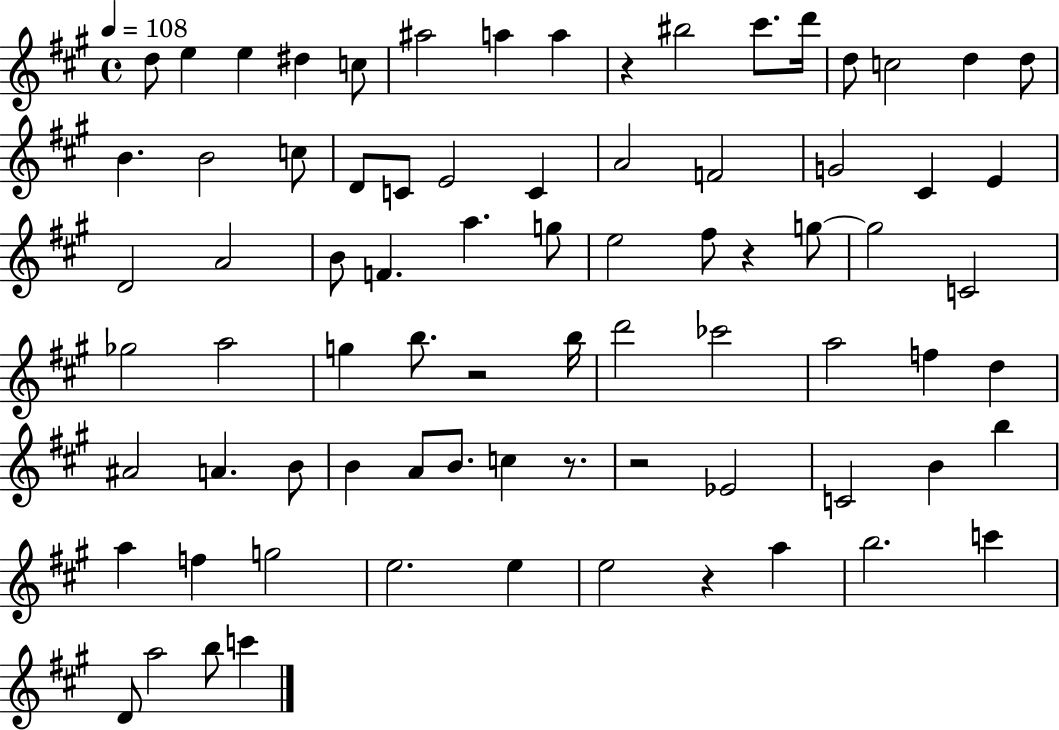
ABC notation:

X:1
T:
M:C
L:1/8
Q:1/4=108
K:A
d e2 e2 ^d2 =c | ^a4 =a2 =a2 | z2 ^b4 c'3/2 d'/2 | d =c4 d2 d |
B3 B4 =c | D =C E4 =C2 | A4 =F4 | =G4 C2 E2 |
D4 A4 | B =F3 a3 =g | e4 f z2 =g- | =g4 =C4 |
_g4 a4 | =g2 b3/2 z4 b/2 | d'4 _c'4 | a4 =f2 d2 |
^A4 =A3 B | B2 A B3/2 =c2 z3/2 | z4 _E4 | =C4 B2 b2 |
a2 =f2 =g4 | e6 e2 | e4 z2 a2 | b6 =c'2 |
D a4 b =c'2 |]